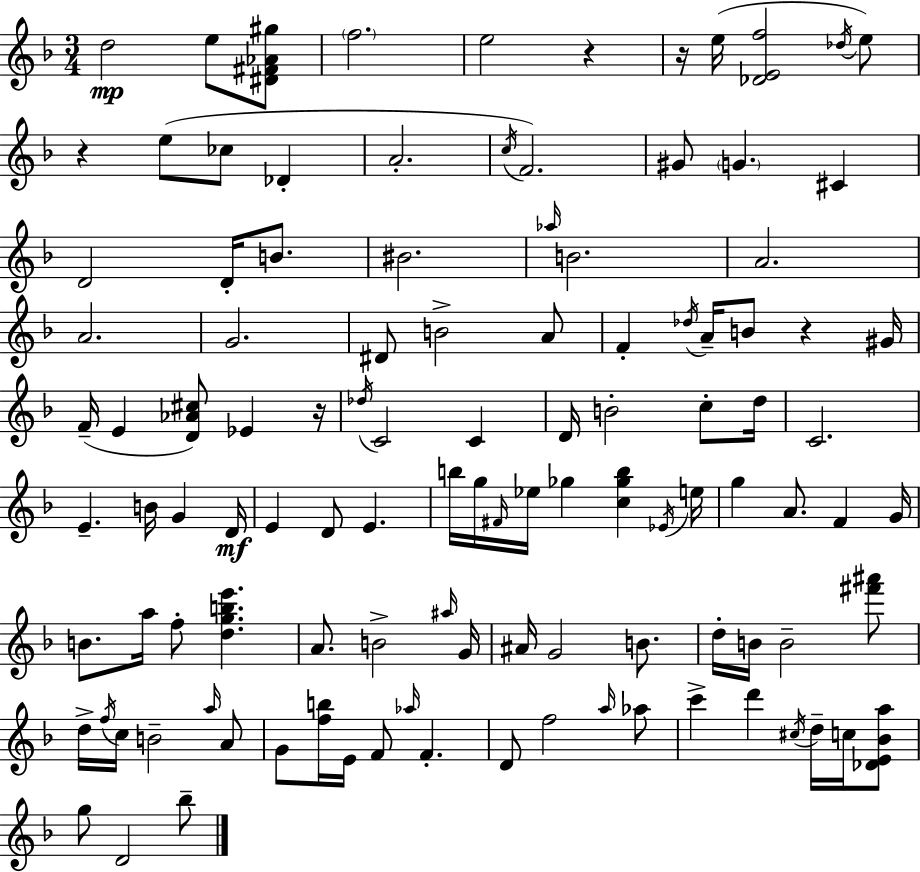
{
  \clef treble
  \numericTimeSignature
  \time 3/4
  \key d \minor
  d''2\mp e''8 <dis' fis' aes' gis''>8 | \parenthesize f''2. | e''2 r4 | r16 e''16( <des' e' f''>2 \acciaccatura { des''16 } e''8) | \break r4 e''8( ces''8 des'4-. | a'2.-. | \acciaccatura { c''16 }) f'2. | gis'8 \parenthesize g'4. cis'4 | \break d'2 d'16-. b'8. | bis'2. | \grace { aes''16 } b'2. | a'2. | \break a'2. | g'2. | dis'8 b'2-> a'8 | f'4-. \acciaccatura { des''16 } a'16-- b'8 r4 gis'16 | \break f'16--( e'4 <d' aes' cis''>8) ees'4 r16 | \acciaccatura { des''16 } c'2 c'4 | d'16 b'2-. c''8-. d''16 | c'2. | \break e'4.-- b'16 g'4 d'16\mf | e'4 d'8 e'4. | b''16 g''16 \grace { fis'16 } ees''16 ges''4 <c'' ges'' b''>4 \acciaccatura { ees'16 } e''16 | g''4 a'8. f'4 g'16 | \break b'8. a''16 f''8-. <d'' g'' b'' e'''>4. | a'8. b'2-> \grace { ais''16 } g'16 | ais'16 g'2 b'8. | d''16-. b'16 b'2-- <fis''' ais'''>8 | \break d''16-> \acciaccatura { f''16 } c''16 b'2-- \grace { a''16 } a'8 | g'8 <f'' b''>16 e'16 f'8 \grace { aes''16 } f'4.-. | d'8 f''2 \grace { a''16 } aes''8 | c'''4-> d'''4 \acciaccatura { cis''16 } d''16-- c''16 <des' e' bes' a''>8 | \break g''8 d'2 bes''8-- | \bar "|."
}